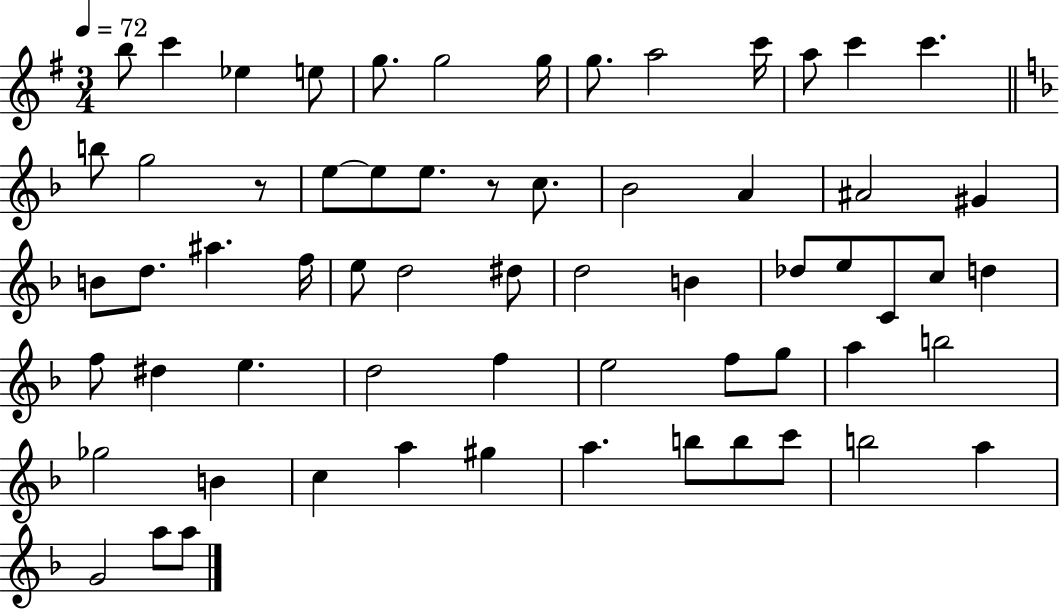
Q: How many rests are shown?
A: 2